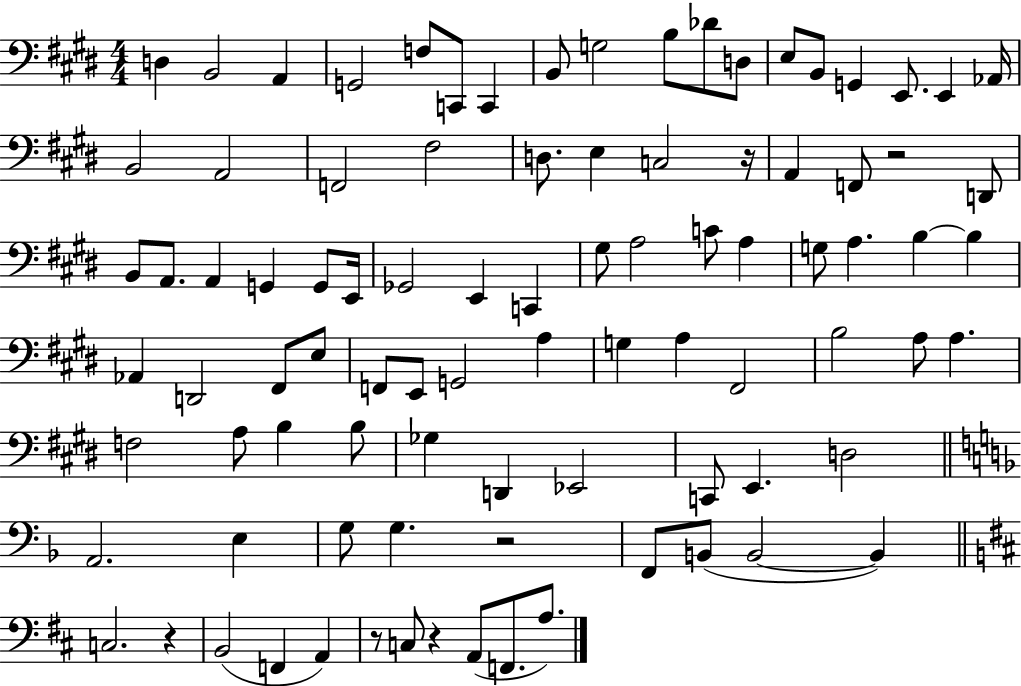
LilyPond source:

{
  \clef bass
  \numericTimeSignature
  \time 4/4
  \key e \major
  d4 b,2 a,4 | g,2 f8 c,8 c,4 | b,8 g2 b8 des'8 d8 | e8 b,8 g,4 e,8. e,4 aes,16 | \break b,2 a,2 | f,2 fis2 | d8. e4 c2 r16 | a,4 f,8 r2 d,8 | \break b,8 a,8. a,4 g,4 g,8 e,16 | ges,2 e,4 c,4 | gis8 a2 c'8 a4 | g8 a4. b4~ b4 | \break aes,4 d,2 fis,8 e8 | f,8 e,8 g,2 a4 | g4 a4 fis,2 | b2 a8 a4. | \break f2 a8 b4 b8 | ges4 d,4 ees,2 | c,8 e,4. d2 | \bar "||" \break \key d \minor a,2. e4 | g8 g4. r2 | f,8 b,8( b,2~ b,4) | \bar "||" \break \key d \major c2. r4 | b,2( f,4 a,4) | r8 c8 r4 a,8( f,8. a8.) | \bar "|."
}